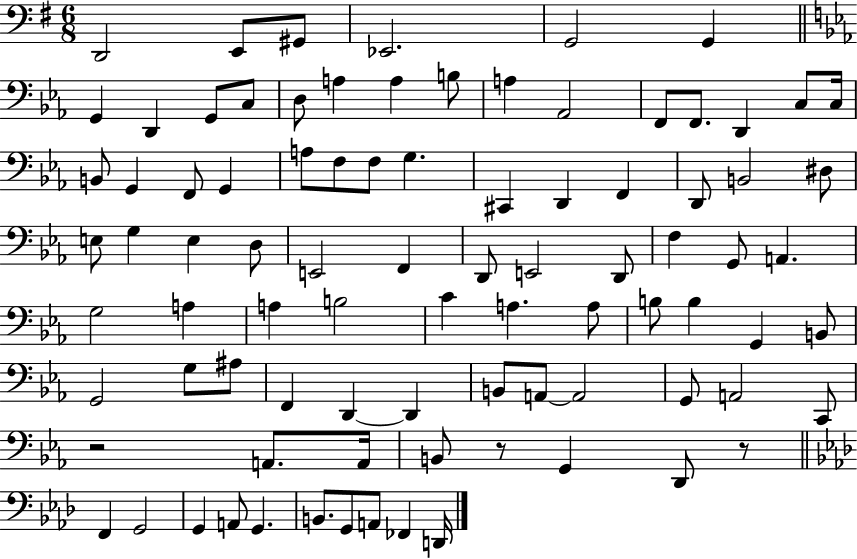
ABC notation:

X:1
T:
M:6/8
L:1/8
K:G clef=bass
D,,4 E,, ^G,, | _E,,6 | G,,4 G,,2 ||
K:Eb clef=bass
G,,2 D,,2 G,, C, | D, =A,2 =A,2 =B, | =A,2 _A,,4 | F,, F,,3/2 D,,2 C, C,/2 |
=B,, G,,2 F,, G,,2 | =A, F, F, G,3 | ^C,,2 D,,2 F,,2 | D,, =B,,4 ^D, |
=E, G,2 =E,2 D, | =E,,4 F,,2 | D,, =E,,4 D,, | F,2 G,, =A,,3 |
G,4 =A,2 | =A,2 =B,4 | C2 =A,3 =A, | =B, =B,2 G,,2 =B,, |
G,,4 G, ^A, | F,,2 D,,2- D,,2 | =B,, =A,,- =A,,4 | G,, =A,,4 C,, |
z4 =A,,3/2 =A,,/2 | =B,, z G,,2 D,, z ||
K:Ab clef=bass
F,,2 G,,4 | G,,2 =A,, G,,3 | =B,,3/2 G,, =A,, _F,,2 =D,,/2 |]